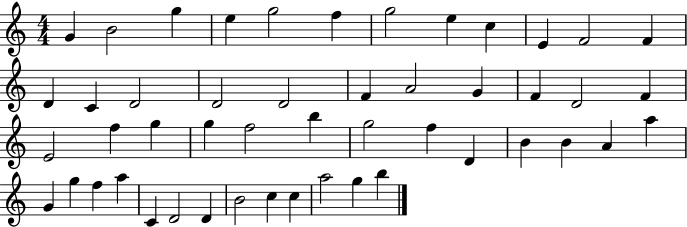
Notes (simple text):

G4/q B4/h G5/q E5/q G5/h F5/q G5/h E5/q C5/q E4/q F4/h F4/q D4/q C4/q D4/h D4/h D4/h F4/q A4/h G4/q F4/q D4/h F4/q E4/h F5/q G5/q G5/q F5/h B5/q G5/h F5/q D4/q B4/q B4/q A4/q A5/q G4/q G5/q F5/q A5/q C4/q D4/h D4/q B4/h C5/q C5/q A5/h G5/q B5/q